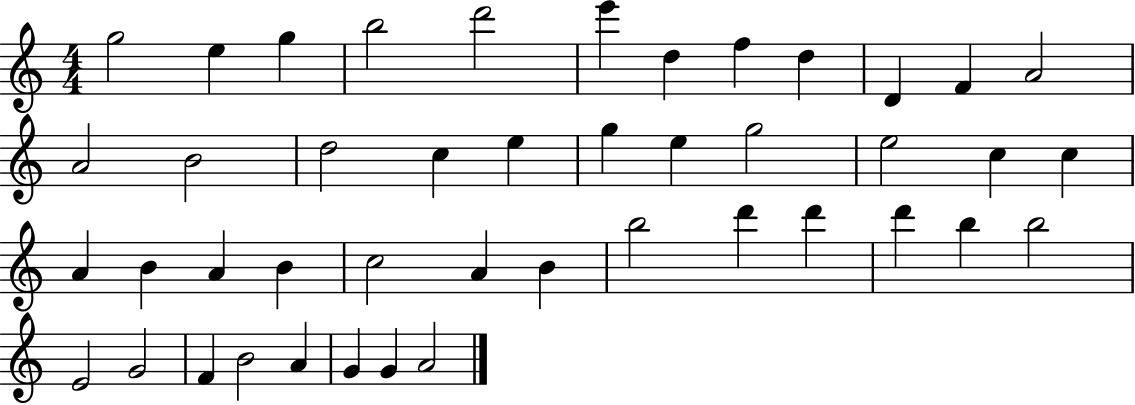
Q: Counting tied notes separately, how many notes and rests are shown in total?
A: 44